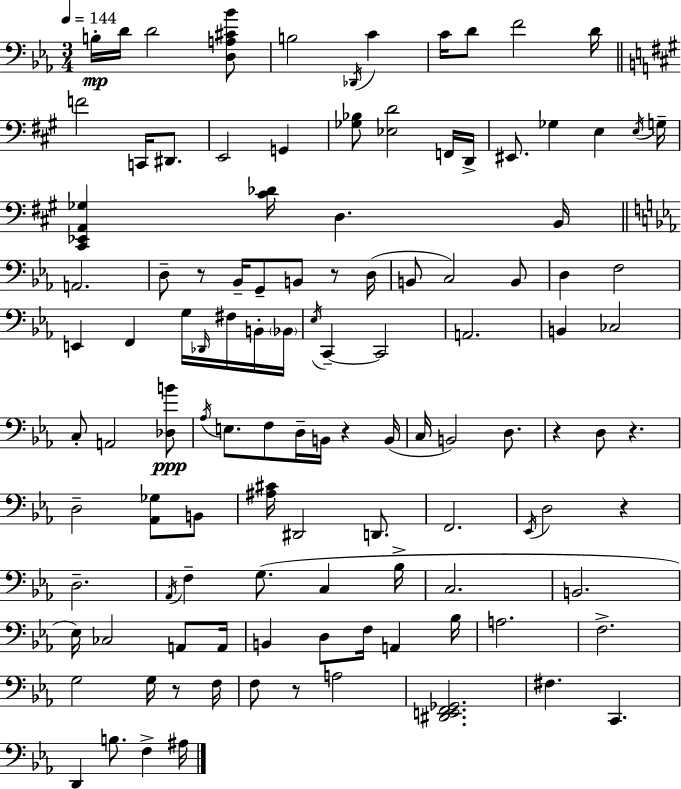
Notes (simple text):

B3/s D4/s D4/h [D3,A3,C#4,Bb4]/e B3/h {Db2/s} C4/q C4/s D4/e F4/h D4/s F4/h C2/s D#2/e. E2/h G2/q [Gb3,Bb3]/e [Eb3,D4]/h F2/s D2/s E#2/e. Gb3/q E3/q {E3/s} G3/s [C#2,Eb2,A2,Gb3]/q [C#4,Db4]/s D3/q. B2/s A2/h. D3/e R/e Bb2/s G2/e B2/e R/e D3/s B2/e C3/h B2/e D3/q F3/h E2/q F2/q G3/s {Db2/s} F#3/s B2/s Bb2/s {Eb3/s} C2/q C2/h A2/h. B2/q Cb3/h C3/e A2/h [Db3,B4]/e {Ab3/s} E3/e. F3/e D3/s B2/s R/q B2/s C3/s B2/h D3/e. R/q D3/e R/q. D3/h [Ab2,Gb3]/e B2/e [A#3,C#4]/s D#2/h D2/e. F2/h. {Eb2/s} D3/h R/q D3/h. {Ab2/s} F3/q G3/e. C3/q Bb3/s C3/h. B2/h. Eb3/s Cb3/h A2/e A2/s B2/q D3/e F3/s A2/q Bb3/s A3/h. F3/h. G3/h G3/s R/e F3/s F3/e R/e A3/h [D#2,E2,F2,Gb2]/h. F#3/q. C2/q. D2/q B3/e. F3/q A#3/s